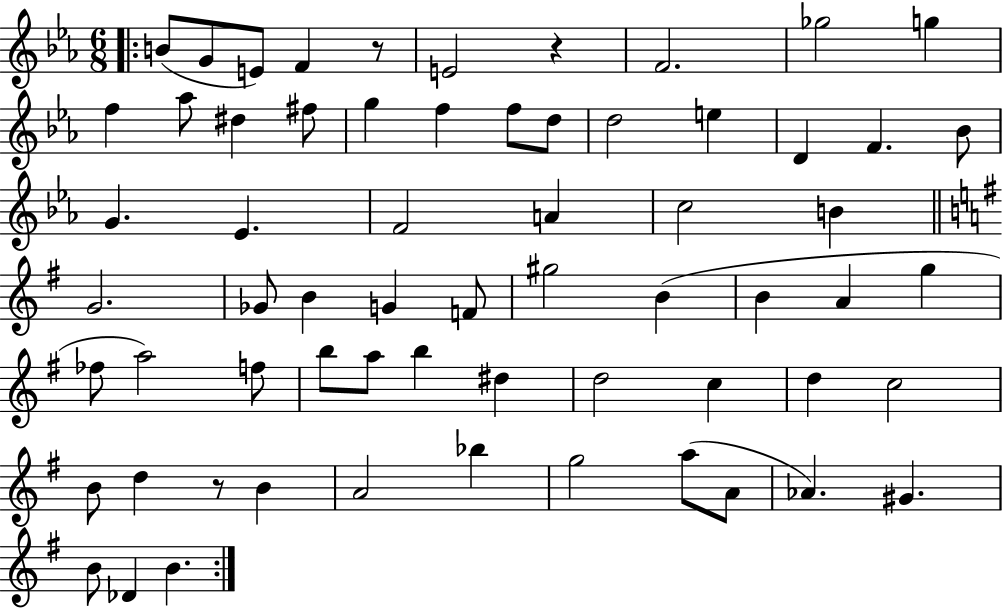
B4/e G4/e E4/e F4/q R/e E4/h R/q F4/h. Gb5/h G5/q F5/q Ab5/e D#5/q F#5/e G5/q F5/q F5/e D5/e D5/h E5/q D4/q F4/q. Bb4/e G4/q. Eb4/q. F4/h A4/q C5/h B4/q G4/h. Gb4/e B4/q G4/q F4/e G#5/h B4/q B4/q A4/q G5/q Fb5/e A5/h F5/e B5/e A5/e B5/q D#5/q D5/h C5/q D5/q C5/h B4/e D5/q R/e B4/q A4/h Bb5/q G5/h A5/e A4/e Ab4/q. G#4/q. B4/e Db4/q B4/q.